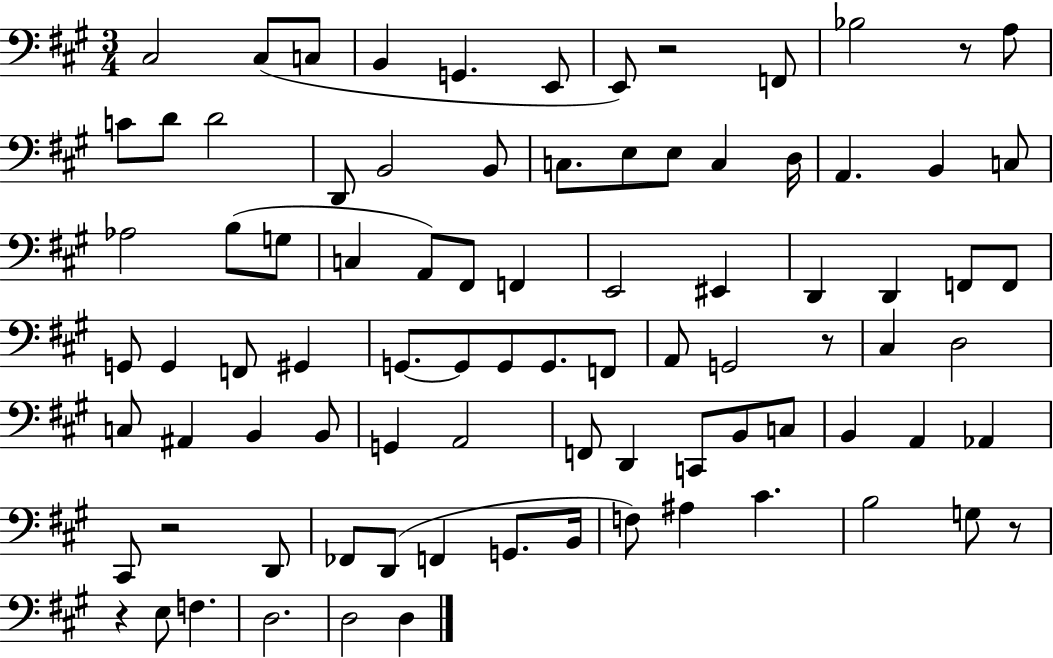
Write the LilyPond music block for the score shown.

{
  \clef bass
  \numericTimeSignature
  \time 3/4
  \key a \major
  cis2 cis8( c8 | b,4 g,4. e,8 | e,8) r2 f,8 | bes2 r8 a8 | \break c'8 d'8 d'2 | d,8 b,2 b,8 | c8. e8 e8 c4 d16 | a,4. b,4 c8 | \break aes2 b8( g8 | c4 a,8) fis,8 f,4 | e,2 eis,4 | d,4 d,4 f,8 f,8 | \break g,8 g,4 f,8 gis,4 | g,8.~ g,8 g,8 g,8. f,8 | a,8 g,2 r8 | cis4 d2 | \break c8 ais,4 b,4 b,8 | g,4 a,2 | f,8 d,4 c,8 b,8 c8 | b,4 a,4 aes,4 | \break cis,8 r2 d,8 | fes,8 d,8( f,4 g,8. b,16 | f8) ais4 cis'4. | b2 g8 r8 | \break r4 e8 f4. | d2. | d2 d4 | \bar "|."
}